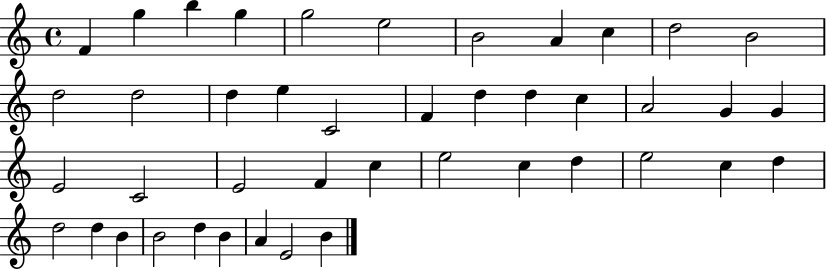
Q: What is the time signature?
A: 4/4